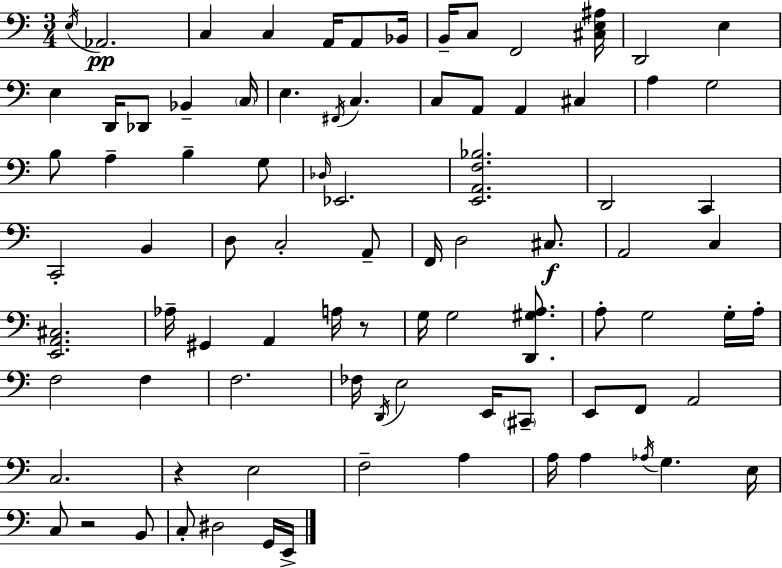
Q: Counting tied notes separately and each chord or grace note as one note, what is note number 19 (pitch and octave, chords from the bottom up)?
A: E3